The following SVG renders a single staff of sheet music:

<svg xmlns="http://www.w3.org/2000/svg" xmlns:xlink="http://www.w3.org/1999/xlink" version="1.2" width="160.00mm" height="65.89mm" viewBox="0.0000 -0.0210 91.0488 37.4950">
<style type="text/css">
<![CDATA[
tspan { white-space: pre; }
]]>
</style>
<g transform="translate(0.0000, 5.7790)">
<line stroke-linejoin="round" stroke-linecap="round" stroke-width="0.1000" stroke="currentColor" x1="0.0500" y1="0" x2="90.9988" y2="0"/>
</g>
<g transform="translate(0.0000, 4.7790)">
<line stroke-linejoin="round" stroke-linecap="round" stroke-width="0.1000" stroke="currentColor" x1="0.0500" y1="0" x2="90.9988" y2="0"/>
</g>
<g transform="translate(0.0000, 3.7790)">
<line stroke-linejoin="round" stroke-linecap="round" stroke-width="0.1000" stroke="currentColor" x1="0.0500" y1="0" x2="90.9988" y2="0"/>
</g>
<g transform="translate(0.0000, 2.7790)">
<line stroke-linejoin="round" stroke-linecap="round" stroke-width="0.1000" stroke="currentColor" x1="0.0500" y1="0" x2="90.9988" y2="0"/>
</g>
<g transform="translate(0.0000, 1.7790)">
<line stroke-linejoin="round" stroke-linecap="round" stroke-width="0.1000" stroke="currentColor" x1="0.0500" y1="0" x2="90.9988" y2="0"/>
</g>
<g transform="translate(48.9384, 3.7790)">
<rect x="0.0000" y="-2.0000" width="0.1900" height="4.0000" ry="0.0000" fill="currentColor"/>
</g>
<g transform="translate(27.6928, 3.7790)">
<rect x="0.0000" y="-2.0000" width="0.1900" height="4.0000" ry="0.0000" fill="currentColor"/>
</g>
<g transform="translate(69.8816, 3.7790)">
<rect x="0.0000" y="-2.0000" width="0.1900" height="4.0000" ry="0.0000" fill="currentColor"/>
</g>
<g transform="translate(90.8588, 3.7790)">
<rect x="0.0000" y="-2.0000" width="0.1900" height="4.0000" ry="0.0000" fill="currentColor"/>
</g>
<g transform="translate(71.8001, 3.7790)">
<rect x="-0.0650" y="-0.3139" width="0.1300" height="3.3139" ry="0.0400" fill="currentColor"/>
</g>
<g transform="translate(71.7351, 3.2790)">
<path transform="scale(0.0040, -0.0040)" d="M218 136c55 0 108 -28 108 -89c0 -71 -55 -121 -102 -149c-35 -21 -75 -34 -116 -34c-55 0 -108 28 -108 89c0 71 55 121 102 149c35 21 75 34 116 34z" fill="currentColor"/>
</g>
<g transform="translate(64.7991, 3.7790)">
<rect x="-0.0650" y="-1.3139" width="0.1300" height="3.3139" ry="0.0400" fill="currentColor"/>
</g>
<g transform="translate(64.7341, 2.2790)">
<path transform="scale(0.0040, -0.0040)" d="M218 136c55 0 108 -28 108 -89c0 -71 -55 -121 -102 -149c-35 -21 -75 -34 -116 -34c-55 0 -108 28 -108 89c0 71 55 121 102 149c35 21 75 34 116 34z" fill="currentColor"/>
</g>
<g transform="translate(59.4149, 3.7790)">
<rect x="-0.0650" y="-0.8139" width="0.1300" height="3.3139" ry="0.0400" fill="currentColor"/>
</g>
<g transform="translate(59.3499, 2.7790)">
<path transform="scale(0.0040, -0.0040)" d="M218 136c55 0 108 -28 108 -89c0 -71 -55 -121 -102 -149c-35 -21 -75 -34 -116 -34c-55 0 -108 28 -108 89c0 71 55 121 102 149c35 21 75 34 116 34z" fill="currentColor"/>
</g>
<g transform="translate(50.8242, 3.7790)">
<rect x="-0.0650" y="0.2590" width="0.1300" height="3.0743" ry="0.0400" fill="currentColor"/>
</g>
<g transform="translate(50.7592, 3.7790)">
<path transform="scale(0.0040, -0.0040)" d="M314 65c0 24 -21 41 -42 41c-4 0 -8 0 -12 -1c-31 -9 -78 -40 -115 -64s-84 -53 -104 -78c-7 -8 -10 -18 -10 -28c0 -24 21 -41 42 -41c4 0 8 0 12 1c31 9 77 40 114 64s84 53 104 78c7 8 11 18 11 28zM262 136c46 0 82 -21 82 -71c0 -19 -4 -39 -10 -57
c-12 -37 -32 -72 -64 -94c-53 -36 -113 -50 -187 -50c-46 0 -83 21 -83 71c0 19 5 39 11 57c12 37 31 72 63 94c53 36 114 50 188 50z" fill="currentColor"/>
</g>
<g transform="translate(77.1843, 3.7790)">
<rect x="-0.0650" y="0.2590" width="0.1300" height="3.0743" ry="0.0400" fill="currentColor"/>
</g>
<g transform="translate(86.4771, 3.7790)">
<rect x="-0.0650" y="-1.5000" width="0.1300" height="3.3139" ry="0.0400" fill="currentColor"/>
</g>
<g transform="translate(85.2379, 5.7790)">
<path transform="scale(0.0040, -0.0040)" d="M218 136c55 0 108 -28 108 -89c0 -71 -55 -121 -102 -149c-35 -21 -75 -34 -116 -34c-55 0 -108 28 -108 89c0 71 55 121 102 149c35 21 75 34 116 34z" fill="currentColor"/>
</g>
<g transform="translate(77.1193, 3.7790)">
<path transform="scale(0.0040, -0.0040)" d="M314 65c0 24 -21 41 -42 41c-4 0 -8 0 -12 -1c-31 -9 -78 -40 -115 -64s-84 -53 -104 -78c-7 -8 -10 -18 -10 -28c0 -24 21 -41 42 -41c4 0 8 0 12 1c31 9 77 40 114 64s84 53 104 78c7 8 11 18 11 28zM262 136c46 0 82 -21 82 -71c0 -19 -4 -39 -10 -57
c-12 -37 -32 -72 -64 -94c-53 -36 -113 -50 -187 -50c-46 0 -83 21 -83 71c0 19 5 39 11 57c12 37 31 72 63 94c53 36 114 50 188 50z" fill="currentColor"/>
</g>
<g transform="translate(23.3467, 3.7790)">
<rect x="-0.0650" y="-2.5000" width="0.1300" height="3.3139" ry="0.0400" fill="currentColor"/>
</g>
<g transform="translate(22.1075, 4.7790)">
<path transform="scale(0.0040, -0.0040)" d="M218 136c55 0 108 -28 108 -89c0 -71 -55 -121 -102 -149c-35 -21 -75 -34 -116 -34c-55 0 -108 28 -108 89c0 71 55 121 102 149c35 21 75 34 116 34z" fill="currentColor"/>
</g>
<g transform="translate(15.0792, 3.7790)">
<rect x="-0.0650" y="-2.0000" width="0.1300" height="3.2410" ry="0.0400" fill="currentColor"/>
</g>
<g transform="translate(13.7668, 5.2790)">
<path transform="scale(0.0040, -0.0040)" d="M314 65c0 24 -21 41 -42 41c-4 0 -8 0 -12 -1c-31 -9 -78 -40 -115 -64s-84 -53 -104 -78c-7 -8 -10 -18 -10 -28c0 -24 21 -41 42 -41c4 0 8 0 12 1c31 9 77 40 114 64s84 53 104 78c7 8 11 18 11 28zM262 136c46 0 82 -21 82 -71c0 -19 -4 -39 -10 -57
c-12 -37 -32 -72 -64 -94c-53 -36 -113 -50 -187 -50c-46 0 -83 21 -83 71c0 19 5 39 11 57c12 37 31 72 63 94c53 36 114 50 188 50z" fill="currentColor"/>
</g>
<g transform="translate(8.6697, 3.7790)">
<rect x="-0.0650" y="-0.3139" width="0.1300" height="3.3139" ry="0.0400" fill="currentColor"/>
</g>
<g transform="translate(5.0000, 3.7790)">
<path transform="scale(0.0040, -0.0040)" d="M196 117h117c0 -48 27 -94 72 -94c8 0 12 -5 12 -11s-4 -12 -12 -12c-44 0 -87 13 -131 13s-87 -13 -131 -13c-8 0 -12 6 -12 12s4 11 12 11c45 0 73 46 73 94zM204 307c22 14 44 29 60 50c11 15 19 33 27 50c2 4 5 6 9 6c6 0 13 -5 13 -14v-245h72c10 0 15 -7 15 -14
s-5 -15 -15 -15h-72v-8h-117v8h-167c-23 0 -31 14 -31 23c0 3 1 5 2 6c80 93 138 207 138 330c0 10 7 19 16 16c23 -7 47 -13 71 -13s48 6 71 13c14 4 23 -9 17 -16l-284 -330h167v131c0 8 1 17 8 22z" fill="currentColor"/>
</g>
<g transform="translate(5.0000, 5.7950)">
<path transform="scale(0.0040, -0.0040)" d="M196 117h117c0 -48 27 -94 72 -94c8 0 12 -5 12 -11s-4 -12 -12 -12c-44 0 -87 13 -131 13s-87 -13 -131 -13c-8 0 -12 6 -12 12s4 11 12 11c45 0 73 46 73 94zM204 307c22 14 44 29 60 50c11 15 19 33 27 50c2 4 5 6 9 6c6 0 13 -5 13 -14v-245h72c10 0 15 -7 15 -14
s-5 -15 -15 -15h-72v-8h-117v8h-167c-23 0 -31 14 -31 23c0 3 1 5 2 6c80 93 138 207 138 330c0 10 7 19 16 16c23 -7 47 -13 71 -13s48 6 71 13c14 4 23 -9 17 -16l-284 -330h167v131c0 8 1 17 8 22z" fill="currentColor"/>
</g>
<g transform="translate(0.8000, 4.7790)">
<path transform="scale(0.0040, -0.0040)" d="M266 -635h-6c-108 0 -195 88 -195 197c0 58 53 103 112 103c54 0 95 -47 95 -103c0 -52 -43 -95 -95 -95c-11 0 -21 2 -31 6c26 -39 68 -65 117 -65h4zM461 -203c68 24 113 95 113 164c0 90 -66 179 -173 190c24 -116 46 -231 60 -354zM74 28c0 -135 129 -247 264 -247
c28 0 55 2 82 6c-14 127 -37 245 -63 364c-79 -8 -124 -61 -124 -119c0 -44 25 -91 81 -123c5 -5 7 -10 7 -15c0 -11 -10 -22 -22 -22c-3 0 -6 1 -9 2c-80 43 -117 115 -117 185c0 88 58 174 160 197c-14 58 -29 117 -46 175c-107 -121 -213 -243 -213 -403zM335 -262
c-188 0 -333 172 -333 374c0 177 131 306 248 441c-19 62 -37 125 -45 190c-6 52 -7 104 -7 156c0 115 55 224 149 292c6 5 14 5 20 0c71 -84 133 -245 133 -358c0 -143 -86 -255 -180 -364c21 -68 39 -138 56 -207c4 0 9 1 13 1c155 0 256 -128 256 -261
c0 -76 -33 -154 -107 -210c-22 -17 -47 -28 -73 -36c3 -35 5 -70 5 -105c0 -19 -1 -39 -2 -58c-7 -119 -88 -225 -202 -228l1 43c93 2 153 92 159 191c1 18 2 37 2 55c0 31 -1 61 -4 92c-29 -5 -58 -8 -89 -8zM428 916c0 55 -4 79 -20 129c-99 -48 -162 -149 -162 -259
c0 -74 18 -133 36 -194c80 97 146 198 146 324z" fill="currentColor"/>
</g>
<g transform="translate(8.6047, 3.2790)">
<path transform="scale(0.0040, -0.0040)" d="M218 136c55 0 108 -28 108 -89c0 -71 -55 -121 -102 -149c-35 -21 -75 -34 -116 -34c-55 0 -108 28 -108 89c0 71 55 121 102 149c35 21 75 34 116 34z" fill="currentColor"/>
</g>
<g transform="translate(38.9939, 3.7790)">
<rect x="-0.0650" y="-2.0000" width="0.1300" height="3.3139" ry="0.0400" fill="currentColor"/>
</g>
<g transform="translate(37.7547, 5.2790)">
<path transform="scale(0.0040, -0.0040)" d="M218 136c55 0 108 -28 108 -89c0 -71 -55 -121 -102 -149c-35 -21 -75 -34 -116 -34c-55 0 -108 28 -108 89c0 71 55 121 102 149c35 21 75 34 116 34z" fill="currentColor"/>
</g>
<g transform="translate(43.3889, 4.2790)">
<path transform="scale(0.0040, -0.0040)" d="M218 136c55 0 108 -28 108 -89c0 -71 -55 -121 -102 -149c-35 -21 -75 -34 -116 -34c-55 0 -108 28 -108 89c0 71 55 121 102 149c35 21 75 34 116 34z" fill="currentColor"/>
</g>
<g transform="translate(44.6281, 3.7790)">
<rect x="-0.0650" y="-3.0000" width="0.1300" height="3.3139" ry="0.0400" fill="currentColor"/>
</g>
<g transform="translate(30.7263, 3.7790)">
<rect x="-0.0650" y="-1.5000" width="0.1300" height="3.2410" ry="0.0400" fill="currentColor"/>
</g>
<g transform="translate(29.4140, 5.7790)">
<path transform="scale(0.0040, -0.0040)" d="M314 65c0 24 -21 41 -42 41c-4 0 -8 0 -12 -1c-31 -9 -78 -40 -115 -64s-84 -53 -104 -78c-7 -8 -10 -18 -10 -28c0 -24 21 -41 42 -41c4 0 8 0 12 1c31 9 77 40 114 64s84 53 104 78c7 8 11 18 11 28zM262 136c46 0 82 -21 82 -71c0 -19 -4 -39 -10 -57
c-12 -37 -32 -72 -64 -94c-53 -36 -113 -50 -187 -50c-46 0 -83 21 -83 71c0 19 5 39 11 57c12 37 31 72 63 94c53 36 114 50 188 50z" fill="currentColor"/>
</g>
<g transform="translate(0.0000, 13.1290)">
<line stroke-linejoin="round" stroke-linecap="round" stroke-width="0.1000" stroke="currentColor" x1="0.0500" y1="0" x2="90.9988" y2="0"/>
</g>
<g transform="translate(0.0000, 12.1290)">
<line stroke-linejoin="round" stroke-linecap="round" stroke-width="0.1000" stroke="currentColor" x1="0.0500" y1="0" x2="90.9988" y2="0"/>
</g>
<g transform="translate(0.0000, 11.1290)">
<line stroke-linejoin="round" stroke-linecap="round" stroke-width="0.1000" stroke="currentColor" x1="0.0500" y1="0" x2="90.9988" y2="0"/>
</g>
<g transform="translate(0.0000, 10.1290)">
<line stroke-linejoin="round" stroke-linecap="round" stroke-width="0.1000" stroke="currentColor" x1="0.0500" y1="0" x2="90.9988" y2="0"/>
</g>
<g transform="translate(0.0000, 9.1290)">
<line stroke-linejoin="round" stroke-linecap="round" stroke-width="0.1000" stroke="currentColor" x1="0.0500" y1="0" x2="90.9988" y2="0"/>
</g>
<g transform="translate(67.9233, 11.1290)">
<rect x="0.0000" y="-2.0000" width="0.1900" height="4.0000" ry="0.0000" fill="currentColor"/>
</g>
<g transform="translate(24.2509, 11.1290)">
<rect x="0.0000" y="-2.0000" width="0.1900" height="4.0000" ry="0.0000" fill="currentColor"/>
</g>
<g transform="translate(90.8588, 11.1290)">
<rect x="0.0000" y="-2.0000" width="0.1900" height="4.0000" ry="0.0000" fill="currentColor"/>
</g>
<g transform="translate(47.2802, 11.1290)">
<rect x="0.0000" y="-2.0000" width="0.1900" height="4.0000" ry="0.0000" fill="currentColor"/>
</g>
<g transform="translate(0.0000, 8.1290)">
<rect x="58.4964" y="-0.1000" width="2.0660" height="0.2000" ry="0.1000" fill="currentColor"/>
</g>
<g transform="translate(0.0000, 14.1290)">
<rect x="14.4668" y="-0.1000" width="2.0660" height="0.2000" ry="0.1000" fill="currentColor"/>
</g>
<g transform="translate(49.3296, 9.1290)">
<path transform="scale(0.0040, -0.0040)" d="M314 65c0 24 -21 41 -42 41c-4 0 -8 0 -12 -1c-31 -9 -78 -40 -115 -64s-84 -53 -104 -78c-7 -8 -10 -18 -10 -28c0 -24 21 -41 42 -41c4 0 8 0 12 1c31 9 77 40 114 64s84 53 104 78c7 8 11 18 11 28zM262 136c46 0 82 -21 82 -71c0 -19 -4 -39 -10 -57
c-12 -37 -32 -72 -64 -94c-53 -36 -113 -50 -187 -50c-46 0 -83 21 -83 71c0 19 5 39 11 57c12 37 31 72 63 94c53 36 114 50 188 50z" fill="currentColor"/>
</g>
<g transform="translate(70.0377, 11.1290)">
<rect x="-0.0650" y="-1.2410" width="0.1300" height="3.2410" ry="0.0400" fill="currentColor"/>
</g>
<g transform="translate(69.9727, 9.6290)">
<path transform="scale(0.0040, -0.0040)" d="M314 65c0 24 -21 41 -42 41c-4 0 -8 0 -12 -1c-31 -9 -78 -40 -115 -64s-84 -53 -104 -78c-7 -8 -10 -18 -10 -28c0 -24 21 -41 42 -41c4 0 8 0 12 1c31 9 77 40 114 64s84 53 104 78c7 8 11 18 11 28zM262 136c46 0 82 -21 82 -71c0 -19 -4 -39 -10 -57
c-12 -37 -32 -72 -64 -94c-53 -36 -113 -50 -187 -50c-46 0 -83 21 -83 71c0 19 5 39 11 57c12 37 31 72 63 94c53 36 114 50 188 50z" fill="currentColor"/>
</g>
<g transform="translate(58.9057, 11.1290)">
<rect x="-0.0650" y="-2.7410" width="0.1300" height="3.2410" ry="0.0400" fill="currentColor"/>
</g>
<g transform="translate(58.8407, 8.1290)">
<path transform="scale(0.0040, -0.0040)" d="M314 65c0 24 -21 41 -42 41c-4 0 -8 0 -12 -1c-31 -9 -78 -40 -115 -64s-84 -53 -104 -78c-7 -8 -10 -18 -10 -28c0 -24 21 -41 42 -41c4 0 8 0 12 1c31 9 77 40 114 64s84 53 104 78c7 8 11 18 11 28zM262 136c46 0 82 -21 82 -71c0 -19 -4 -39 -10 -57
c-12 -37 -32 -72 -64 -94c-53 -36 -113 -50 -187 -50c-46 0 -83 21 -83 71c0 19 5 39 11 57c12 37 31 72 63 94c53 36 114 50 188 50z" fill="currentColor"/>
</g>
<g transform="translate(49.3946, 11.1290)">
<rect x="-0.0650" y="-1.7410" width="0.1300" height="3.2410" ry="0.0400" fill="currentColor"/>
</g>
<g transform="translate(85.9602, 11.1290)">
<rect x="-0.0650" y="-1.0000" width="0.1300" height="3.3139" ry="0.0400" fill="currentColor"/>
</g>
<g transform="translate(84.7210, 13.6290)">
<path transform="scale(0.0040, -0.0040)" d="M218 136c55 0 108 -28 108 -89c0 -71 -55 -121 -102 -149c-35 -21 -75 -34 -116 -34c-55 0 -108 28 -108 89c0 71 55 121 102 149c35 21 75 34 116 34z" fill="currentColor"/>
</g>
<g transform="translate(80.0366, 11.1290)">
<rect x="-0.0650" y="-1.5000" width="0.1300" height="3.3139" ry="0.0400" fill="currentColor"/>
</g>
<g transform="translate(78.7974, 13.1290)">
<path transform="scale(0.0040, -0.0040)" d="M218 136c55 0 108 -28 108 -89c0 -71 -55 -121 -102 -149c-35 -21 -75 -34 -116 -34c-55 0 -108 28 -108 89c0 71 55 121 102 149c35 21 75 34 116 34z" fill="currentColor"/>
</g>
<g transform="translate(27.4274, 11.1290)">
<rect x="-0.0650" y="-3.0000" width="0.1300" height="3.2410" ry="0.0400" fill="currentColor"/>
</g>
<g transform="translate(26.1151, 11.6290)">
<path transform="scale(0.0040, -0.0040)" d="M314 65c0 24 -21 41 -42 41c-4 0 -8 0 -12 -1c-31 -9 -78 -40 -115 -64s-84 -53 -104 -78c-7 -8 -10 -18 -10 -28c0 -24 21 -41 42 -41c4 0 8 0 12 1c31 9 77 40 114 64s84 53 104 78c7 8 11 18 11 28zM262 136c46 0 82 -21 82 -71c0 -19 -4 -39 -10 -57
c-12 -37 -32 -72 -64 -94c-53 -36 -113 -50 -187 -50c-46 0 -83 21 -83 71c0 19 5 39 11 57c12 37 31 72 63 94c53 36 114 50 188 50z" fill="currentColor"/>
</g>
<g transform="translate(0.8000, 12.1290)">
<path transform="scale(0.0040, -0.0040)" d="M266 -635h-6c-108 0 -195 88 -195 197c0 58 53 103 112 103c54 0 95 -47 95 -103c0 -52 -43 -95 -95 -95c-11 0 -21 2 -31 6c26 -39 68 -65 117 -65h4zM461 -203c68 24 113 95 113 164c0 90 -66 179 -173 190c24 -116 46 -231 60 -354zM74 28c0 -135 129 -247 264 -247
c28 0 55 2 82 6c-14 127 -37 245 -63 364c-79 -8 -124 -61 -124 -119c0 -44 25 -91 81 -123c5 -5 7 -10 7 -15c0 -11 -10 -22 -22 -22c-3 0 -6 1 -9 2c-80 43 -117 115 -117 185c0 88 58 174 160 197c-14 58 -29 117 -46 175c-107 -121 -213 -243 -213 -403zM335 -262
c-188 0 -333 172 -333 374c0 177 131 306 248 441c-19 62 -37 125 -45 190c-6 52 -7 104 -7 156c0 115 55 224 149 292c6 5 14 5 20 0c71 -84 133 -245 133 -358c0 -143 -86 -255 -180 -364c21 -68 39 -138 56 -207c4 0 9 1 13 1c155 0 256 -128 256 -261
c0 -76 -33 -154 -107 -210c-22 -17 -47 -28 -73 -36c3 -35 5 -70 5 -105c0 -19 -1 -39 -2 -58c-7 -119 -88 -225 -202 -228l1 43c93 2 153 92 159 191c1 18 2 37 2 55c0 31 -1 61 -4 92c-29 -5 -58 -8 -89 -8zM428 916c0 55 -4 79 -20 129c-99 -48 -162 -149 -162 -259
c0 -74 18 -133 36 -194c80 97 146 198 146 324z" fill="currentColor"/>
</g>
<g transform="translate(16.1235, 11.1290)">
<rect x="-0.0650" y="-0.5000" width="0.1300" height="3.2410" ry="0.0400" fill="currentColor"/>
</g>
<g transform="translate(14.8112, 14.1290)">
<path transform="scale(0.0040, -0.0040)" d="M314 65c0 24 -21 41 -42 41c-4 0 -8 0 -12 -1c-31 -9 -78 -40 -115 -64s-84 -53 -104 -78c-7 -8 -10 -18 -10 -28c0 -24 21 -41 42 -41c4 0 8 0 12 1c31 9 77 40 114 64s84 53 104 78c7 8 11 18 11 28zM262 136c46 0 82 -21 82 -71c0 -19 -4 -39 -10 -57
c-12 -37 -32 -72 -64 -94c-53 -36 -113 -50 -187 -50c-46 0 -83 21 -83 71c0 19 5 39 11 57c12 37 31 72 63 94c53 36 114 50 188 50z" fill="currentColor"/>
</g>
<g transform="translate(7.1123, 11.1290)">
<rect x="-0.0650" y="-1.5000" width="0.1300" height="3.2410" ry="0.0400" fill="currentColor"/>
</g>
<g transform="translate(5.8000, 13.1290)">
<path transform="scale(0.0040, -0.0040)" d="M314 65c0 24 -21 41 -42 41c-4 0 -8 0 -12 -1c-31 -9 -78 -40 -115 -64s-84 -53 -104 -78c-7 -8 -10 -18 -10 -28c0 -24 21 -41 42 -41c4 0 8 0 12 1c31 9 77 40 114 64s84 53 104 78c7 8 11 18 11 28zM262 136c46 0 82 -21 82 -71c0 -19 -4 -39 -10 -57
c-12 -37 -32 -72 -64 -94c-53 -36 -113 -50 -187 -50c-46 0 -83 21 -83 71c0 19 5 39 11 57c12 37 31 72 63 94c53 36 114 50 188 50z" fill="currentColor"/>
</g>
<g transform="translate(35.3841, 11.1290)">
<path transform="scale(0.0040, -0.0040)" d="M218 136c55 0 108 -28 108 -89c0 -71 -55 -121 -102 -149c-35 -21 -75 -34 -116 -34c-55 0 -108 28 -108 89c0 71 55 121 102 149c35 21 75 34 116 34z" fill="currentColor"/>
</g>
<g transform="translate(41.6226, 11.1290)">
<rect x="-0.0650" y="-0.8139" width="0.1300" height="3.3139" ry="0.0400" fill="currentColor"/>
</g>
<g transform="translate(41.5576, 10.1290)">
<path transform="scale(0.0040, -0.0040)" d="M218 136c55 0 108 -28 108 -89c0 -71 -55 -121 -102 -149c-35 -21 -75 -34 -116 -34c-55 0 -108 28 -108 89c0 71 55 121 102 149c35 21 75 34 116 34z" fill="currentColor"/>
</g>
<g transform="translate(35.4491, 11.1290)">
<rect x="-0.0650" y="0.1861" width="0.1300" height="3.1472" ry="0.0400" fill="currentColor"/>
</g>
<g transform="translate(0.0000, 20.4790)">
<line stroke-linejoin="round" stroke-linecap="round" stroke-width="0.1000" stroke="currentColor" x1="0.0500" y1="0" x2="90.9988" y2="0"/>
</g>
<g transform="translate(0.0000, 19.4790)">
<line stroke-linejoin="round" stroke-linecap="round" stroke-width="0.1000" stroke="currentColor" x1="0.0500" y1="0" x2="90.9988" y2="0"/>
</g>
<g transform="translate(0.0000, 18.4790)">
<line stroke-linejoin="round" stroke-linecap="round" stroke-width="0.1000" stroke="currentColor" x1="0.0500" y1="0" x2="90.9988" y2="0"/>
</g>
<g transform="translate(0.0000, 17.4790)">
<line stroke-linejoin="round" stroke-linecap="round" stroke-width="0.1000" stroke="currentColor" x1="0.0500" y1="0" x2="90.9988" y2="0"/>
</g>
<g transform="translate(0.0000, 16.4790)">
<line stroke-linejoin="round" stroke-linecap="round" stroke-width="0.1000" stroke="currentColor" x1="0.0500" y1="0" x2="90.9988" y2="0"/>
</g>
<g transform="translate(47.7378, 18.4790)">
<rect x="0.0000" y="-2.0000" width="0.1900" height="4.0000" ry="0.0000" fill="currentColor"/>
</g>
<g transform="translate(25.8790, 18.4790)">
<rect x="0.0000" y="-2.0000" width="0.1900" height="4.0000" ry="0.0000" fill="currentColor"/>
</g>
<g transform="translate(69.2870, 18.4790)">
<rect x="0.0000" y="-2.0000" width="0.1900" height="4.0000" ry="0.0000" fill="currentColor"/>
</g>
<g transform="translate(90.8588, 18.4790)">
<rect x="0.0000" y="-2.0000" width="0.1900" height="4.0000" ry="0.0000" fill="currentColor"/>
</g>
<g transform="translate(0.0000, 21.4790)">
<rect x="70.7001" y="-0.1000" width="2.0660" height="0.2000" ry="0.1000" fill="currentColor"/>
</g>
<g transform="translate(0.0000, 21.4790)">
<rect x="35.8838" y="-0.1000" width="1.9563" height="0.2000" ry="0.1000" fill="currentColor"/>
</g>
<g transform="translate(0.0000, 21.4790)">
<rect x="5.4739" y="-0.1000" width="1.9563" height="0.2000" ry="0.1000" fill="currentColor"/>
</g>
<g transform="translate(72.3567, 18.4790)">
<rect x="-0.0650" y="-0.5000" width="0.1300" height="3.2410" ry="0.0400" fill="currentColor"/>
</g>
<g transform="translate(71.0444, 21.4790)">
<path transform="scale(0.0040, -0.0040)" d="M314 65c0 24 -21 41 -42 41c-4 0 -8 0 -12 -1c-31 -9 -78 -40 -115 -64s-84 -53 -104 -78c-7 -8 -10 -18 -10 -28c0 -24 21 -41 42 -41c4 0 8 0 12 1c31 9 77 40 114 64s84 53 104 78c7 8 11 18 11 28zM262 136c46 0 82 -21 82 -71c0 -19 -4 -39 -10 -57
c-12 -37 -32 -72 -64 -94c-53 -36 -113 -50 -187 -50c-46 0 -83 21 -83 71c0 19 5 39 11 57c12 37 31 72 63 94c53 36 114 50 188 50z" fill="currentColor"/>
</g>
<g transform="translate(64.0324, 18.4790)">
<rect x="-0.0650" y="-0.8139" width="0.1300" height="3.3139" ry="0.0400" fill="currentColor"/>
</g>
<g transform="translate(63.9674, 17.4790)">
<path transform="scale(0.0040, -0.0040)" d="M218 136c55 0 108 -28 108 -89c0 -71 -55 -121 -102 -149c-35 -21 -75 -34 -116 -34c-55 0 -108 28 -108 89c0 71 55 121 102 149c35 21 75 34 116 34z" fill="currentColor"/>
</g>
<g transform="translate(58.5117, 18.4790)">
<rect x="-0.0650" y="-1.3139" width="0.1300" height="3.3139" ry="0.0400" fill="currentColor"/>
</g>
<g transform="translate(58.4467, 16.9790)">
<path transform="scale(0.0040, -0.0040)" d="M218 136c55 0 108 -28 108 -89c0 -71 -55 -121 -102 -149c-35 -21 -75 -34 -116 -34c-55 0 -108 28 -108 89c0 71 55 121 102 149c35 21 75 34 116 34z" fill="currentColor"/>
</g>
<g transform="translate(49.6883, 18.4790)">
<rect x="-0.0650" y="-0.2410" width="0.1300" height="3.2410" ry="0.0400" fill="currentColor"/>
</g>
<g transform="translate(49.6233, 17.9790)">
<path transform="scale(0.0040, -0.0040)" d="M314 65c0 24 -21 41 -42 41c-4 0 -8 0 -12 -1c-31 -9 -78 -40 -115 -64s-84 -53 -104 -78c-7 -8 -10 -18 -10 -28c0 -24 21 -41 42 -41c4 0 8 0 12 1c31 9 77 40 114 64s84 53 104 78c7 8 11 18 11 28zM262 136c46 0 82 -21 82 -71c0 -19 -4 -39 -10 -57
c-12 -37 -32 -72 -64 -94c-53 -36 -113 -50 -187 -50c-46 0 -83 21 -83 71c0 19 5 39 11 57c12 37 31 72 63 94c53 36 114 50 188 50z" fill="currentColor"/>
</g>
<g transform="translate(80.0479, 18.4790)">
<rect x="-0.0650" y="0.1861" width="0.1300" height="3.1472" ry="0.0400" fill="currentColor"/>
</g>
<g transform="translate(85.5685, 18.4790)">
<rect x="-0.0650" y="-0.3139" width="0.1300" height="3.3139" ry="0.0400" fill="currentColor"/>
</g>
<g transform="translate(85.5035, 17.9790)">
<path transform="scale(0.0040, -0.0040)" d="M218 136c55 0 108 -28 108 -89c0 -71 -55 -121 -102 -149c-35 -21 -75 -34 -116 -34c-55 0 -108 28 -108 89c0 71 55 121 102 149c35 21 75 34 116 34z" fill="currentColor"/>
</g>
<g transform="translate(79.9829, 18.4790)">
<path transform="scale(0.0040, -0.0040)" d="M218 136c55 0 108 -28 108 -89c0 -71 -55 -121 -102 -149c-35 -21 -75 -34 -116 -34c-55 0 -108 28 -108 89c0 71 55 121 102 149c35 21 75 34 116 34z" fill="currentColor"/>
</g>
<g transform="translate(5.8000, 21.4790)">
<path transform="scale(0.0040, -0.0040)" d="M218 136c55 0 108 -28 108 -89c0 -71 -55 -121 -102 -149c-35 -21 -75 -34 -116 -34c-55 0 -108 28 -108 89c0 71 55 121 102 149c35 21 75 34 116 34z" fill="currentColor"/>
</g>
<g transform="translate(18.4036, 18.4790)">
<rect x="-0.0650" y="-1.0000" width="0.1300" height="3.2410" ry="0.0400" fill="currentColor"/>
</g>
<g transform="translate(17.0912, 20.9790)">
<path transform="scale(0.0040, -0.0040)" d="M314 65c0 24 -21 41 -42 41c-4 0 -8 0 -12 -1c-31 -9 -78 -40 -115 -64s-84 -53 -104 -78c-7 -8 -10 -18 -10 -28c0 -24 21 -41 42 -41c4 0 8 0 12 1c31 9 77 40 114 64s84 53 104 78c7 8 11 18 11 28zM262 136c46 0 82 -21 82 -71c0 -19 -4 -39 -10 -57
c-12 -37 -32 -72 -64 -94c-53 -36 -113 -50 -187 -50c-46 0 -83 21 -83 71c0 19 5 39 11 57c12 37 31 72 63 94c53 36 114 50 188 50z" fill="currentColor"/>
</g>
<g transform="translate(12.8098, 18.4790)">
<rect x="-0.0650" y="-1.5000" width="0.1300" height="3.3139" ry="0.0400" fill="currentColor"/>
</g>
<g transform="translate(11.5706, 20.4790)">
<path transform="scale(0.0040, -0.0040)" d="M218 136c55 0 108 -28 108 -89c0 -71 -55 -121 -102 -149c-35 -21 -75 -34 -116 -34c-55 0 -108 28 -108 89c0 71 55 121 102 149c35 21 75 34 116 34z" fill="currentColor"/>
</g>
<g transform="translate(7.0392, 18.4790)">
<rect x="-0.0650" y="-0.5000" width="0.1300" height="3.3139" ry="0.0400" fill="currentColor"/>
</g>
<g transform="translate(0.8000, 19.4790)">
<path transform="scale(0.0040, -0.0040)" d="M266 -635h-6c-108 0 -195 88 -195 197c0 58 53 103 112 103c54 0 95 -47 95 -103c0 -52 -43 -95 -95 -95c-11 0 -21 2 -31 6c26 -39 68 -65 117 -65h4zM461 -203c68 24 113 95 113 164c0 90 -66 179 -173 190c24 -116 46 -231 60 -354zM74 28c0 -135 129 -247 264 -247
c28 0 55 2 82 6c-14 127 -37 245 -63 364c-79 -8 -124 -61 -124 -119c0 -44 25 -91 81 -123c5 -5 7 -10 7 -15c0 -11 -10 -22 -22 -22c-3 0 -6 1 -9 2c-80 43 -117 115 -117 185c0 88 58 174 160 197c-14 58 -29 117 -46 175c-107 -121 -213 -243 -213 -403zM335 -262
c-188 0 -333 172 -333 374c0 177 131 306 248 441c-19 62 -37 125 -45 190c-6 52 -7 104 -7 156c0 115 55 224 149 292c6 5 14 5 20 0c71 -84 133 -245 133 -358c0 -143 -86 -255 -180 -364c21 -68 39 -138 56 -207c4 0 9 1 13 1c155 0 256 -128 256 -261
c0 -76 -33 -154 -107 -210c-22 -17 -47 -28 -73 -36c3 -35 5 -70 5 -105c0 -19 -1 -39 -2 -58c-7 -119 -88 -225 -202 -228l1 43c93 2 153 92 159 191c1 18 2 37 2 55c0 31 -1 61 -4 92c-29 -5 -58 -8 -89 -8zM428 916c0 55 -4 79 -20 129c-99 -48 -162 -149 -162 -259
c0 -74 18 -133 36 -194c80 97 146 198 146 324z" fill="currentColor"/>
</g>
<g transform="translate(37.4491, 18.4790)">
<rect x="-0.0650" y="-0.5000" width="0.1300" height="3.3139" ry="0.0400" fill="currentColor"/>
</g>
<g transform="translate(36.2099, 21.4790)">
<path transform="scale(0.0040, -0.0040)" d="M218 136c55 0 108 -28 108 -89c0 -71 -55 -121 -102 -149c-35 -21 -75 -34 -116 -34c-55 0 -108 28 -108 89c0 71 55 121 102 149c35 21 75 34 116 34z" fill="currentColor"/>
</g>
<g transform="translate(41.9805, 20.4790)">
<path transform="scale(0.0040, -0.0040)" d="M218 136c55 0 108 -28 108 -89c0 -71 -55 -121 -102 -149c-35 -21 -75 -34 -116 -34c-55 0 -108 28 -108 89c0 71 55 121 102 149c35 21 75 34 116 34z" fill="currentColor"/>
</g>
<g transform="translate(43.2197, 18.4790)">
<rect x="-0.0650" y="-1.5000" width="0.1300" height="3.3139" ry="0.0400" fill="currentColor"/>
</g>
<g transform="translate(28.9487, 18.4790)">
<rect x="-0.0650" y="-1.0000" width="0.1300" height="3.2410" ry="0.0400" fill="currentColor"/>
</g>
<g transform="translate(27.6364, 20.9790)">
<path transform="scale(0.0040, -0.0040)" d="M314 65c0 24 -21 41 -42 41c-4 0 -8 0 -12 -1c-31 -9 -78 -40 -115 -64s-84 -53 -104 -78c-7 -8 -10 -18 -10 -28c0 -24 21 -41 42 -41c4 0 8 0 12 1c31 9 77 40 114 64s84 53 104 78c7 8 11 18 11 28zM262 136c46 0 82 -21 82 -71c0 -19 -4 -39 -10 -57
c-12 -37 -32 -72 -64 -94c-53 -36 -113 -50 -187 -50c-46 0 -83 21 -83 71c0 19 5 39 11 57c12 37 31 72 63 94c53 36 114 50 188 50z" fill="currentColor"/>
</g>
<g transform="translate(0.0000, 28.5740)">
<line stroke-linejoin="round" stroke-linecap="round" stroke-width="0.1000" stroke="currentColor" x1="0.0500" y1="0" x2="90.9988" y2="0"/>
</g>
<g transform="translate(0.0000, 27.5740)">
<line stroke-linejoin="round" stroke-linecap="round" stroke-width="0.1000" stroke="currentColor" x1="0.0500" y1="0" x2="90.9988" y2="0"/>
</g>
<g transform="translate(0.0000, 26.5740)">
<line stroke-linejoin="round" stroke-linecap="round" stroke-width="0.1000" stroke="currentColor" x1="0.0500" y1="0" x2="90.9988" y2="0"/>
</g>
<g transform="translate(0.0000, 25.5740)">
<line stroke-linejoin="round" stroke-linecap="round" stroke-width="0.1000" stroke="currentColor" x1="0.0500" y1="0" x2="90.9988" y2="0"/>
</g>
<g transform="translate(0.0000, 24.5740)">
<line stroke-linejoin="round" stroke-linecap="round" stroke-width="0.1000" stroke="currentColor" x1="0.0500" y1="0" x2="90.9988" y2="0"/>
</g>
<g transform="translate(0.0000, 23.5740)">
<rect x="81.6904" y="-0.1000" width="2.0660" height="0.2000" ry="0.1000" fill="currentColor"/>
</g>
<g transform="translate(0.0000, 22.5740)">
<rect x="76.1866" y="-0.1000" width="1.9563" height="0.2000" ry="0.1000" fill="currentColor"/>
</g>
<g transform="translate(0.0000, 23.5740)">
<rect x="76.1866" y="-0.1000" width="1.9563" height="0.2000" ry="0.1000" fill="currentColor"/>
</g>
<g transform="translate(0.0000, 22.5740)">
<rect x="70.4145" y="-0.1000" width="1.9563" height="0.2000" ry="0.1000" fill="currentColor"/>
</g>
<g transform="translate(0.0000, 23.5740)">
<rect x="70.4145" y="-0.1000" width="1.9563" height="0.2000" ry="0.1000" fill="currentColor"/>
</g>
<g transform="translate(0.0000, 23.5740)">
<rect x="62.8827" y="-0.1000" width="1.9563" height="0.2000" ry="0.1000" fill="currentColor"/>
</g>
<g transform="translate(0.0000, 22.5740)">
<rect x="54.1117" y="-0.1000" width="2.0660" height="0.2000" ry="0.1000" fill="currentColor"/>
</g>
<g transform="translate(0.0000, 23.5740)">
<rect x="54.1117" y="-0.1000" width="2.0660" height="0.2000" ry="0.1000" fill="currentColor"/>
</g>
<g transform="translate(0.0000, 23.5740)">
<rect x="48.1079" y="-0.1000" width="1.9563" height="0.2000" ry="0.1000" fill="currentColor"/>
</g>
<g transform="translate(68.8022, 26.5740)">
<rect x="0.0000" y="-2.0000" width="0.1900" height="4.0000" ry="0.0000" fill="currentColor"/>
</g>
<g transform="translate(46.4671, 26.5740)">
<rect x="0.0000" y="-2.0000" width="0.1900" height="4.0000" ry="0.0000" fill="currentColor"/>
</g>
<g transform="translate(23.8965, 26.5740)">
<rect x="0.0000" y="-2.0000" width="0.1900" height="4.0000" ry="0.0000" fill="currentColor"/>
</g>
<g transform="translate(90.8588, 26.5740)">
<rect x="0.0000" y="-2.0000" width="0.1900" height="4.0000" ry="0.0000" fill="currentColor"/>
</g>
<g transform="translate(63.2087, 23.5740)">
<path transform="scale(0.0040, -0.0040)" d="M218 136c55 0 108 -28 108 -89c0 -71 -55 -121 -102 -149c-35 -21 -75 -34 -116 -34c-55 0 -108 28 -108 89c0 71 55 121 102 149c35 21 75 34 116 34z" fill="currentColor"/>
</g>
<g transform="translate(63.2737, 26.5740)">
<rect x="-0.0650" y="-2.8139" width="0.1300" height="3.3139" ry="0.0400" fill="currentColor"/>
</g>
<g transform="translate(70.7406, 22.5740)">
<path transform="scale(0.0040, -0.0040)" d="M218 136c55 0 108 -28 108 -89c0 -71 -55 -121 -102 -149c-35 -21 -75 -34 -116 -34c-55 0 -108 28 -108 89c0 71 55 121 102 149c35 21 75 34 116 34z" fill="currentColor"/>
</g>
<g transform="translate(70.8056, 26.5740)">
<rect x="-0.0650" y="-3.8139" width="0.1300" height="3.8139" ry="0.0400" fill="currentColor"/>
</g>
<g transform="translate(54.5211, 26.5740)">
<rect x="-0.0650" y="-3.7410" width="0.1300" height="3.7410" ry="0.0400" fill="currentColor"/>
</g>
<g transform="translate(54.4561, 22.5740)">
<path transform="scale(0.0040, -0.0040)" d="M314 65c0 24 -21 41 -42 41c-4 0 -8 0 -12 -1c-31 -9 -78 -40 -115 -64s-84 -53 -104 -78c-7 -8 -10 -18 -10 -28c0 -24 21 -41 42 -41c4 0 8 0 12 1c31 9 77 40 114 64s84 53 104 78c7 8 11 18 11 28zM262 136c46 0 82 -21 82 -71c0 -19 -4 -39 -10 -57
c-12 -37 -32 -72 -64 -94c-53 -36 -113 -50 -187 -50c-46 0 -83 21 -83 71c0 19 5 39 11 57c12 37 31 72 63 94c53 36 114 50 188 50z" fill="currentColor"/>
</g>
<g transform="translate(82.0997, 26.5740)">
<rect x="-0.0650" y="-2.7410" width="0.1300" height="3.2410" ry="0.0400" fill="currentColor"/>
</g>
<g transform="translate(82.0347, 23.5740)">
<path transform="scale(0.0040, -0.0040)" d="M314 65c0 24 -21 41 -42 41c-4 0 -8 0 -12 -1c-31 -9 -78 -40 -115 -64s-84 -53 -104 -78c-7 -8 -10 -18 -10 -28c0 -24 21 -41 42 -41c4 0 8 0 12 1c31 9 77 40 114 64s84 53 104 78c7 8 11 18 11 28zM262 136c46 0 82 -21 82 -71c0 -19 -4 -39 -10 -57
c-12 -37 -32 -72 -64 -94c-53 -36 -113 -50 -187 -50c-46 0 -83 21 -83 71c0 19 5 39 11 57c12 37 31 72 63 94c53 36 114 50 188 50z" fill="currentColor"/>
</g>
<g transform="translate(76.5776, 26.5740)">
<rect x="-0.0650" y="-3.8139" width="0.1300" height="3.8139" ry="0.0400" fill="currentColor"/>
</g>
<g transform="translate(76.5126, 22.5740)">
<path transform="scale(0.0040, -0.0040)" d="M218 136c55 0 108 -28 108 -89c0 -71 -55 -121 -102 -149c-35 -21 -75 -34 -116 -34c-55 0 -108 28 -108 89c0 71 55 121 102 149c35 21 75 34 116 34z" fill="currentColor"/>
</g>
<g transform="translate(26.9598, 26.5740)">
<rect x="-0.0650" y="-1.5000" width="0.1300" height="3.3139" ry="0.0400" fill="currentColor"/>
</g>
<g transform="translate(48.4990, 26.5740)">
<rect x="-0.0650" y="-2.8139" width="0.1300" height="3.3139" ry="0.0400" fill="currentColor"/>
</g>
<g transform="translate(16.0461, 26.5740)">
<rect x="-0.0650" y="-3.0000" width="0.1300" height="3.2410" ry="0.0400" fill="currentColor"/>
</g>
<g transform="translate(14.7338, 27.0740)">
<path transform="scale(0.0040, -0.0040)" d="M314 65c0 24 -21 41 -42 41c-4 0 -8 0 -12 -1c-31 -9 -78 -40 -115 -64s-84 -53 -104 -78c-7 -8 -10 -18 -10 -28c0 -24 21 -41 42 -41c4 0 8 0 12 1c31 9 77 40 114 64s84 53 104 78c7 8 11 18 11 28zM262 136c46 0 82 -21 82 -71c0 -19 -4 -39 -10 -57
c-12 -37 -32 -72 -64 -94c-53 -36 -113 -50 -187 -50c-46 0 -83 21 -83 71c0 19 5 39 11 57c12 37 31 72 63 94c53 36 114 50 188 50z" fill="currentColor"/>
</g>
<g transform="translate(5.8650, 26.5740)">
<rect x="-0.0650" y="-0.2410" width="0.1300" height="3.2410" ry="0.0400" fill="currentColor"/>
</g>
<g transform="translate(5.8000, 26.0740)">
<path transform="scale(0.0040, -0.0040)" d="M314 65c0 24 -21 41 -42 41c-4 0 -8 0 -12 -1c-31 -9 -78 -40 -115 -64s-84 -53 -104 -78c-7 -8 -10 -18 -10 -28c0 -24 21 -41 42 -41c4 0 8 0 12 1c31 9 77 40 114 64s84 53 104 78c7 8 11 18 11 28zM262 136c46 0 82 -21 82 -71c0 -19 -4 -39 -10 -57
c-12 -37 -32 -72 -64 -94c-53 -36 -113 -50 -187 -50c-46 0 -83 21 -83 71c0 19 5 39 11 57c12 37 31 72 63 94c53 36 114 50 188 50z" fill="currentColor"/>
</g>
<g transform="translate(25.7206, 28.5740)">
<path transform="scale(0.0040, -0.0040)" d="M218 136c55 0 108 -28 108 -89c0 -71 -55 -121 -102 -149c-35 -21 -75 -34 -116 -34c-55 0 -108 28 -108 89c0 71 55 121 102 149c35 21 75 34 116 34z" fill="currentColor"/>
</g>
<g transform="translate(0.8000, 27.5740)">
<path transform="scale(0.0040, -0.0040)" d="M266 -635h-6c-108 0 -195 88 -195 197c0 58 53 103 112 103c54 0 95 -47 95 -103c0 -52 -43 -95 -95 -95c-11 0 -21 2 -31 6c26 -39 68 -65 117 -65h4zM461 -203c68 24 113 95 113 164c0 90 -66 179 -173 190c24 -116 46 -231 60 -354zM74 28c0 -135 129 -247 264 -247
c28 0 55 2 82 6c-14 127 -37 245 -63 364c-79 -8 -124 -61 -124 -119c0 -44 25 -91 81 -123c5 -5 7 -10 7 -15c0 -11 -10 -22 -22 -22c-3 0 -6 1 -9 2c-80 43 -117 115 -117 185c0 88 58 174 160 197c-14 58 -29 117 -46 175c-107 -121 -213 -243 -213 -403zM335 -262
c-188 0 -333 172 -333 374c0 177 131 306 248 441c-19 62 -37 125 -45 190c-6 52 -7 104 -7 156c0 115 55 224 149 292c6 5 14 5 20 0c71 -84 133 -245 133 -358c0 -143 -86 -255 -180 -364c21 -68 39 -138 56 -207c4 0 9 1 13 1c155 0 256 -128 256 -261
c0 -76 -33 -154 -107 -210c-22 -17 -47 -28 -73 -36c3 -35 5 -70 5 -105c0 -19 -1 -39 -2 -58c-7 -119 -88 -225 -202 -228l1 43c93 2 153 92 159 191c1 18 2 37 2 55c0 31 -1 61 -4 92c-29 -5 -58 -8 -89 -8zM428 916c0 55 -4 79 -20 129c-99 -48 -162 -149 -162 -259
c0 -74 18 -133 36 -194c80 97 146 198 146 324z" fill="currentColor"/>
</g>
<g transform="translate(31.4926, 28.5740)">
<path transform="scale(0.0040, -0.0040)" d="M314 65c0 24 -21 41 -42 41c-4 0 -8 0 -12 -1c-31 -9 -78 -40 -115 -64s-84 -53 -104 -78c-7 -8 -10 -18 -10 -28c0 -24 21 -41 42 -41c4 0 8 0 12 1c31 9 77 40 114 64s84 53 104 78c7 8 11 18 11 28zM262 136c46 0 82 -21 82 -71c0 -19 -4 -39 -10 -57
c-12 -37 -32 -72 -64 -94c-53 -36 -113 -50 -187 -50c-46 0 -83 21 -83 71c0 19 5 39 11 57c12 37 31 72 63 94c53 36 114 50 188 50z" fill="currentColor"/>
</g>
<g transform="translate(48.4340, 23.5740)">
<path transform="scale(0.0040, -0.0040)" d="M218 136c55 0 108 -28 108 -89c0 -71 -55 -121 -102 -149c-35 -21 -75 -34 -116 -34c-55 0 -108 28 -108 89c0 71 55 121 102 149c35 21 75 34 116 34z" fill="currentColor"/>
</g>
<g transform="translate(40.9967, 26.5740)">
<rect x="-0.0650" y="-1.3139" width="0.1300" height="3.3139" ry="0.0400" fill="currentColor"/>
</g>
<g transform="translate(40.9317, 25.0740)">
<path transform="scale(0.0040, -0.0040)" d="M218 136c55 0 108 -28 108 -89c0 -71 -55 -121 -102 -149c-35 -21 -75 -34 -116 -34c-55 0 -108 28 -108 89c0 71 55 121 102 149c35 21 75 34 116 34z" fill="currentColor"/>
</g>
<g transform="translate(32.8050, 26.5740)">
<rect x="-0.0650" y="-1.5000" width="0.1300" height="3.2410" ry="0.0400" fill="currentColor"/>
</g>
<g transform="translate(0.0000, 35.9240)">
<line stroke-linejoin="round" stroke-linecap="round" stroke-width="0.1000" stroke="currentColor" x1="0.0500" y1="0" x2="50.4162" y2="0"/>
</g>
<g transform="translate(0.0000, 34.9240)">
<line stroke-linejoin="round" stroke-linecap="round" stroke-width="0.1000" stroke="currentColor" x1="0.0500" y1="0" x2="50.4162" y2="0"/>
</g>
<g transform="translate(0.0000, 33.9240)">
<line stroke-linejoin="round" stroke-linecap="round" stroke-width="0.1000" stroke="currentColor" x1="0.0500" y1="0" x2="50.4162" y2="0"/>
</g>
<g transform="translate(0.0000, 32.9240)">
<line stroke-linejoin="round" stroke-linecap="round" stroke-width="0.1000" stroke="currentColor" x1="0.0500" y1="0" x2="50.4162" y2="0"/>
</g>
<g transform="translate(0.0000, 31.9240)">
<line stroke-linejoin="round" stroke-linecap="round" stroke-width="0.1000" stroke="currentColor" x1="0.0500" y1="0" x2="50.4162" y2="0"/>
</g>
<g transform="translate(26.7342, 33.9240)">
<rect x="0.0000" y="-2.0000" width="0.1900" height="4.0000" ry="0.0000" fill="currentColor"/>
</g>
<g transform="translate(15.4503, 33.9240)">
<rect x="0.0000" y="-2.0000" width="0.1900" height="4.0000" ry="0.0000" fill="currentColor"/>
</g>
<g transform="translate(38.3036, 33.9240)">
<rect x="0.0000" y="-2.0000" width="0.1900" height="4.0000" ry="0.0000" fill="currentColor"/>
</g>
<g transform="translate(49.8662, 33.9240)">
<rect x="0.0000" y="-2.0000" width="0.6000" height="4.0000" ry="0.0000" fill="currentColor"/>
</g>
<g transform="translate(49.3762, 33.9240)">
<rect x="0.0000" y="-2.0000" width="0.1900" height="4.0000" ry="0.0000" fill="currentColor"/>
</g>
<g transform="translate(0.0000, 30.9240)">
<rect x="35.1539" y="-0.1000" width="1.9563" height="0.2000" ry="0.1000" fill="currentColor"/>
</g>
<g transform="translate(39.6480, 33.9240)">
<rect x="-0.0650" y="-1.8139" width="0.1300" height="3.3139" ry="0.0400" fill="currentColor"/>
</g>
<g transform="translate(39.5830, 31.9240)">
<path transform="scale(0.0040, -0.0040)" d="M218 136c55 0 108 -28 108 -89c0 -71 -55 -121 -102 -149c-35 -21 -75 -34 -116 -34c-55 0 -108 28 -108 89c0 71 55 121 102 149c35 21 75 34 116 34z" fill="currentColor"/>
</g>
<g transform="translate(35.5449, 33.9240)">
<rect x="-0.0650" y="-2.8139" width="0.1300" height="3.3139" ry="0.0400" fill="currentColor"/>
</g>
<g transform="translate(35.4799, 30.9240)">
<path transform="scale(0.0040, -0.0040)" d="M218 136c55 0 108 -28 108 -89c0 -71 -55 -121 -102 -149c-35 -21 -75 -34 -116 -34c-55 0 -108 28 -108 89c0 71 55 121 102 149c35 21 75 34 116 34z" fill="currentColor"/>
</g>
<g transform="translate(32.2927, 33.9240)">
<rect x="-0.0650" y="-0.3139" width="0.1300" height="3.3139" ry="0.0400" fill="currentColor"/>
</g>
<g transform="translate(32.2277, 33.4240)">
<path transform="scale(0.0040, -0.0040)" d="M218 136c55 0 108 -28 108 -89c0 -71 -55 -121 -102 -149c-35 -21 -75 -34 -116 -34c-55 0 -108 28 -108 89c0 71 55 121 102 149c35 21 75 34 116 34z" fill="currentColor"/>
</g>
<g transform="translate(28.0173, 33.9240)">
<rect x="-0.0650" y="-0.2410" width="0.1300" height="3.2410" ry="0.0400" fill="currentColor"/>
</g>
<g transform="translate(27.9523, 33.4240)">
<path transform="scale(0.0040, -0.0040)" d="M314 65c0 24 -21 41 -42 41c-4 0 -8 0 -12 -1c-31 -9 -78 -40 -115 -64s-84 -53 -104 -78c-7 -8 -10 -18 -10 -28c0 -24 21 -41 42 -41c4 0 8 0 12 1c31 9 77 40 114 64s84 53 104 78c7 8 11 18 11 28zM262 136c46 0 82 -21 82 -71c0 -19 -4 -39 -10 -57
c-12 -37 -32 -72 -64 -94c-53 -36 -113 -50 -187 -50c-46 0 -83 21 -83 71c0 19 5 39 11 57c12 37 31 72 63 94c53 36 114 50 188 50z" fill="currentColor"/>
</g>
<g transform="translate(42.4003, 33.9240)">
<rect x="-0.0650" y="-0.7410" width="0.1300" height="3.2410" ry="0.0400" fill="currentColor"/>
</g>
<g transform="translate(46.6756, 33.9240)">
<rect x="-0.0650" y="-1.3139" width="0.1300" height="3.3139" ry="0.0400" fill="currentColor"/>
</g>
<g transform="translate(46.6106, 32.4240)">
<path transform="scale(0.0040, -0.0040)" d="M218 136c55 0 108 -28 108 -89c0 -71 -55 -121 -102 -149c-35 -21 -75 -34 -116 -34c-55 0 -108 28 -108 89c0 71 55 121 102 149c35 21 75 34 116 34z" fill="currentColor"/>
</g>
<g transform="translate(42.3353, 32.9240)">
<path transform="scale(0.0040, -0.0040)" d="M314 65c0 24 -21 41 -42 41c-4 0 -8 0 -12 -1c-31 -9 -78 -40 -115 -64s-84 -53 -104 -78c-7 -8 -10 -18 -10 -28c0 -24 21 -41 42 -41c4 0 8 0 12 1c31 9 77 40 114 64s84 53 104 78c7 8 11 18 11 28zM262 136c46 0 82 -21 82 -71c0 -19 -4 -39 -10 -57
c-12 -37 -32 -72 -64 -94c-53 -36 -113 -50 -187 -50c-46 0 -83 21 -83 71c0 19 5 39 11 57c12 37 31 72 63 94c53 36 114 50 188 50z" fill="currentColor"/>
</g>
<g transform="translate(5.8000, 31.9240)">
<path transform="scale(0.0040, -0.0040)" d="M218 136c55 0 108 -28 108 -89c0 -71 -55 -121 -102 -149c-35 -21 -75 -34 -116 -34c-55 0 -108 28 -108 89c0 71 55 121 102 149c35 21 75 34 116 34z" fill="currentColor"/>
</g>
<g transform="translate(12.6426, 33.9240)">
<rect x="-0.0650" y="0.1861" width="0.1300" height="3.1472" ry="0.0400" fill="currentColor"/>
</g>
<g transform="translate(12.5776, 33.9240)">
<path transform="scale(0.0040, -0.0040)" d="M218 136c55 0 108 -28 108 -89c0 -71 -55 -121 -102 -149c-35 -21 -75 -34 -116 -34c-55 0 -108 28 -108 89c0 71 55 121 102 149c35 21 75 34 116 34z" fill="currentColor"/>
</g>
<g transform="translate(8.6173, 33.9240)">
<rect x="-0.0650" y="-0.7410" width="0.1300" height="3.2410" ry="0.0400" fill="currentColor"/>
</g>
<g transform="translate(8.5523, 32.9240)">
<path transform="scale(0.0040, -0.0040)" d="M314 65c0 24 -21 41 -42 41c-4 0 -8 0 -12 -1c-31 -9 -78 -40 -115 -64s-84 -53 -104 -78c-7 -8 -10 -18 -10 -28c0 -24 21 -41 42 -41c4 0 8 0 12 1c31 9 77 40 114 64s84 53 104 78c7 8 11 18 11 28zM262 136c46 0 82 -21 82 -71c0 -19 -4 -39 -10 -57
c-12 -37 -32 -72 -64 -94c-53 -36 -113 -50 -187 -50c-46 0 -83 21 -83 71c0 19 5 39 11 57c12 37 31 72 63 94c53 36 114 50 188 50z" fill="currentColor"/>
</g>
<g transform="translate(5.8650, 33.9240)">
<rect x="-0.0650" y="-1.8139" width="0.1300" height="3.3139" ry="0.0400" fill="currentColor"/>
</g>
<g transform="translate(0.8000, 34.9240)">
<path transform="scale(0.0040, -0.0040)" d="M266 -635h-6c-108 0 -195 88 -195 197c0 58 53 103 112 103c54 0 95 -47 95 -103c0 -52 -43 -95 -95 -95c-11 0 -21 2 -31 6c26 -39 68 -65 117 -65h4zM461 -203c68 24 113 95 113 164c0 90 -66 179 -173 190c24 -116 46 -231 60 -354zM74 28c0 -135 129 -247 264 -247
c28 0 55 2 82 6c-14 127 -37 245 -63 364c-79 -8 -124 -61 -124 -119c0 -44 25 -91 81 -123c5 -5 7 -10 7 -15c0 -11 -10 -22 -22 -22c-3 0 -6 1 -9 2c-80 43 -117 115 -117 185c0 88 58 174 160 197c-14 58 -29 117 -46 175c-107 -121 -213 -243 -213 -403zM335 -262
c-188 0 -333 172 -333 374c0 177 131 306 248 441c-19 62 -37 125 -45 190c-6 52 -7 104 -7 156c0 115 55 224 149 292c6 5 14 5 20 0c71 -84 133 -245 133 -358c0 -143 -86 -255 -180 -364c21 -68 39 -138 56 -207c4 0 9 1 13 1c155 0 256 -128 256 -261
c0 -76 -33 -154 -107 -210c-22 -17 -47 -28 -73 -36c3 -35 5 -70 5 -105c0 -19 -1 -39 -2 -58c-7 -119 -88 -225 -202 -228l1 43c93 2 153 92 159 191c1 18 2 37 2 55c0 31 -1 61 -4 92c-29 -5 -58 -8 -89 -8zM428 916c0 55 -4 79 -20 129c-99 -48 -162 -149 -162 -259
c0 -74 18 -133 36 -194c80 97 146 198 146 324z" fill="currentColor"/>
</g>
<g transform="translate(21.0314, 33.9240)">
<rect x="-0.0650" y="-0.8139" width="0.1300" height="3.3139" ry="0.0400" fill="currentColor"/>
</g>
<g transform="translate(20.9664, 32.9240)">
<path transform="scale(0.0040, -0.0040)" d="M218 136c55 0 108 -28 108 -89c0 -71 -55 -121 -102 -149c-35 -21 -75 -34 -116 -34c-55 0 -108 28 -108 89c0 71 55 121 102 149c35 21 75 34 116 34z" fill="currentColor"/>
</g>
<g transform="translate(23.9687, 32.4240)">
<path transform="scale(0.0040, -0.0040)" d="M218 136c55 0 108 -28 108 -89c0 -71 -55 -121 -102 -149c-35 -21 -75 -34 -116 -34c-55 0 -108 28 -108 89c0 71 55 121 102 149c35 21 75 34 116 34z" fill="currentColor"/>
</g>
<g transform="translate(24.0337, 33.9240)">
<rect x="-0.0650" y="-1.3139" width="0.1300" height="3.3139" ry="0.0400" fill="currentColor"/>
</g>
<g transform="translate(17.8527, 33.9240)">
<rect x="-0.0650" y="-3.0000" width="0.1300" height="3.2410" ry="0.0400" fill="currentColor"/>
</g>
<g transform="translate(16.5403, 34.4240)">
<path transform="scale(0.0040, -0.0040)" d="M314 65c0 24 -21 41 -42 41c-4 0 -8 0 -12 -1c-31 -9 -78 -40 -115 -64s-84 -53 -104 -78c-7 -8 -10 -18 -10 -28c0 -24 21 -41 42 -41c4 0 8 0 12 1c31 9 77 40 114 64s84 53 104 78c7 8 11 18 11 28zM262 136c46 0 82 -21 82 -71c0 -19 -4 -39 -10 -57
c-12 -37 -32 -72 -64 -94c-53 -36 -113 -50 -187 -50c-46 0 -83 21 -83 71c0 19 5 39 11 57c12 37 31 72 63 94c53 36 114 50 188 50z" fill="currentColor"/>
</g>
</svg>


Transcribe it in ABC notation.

X:1
T:
M:4/4
L:1/8
K:C
c2 F4 G2 | E4 F2 A2 | B4 d2 e2 | c2 B4 E2 |
E4 C4 | A4 B2 d2 | f4 a4 | e4 E2 D2 |
C2 E2 D4 | D4 C2 E2 | c4 e2 d2 | C4 B2 c2 |
c4 A4 | E2 E4 e2 | a2 c'4 a2 | c'2 c'2 a4 |
f2 d4 B2 | A4 d2 e2 | c4 c2 a2 | f2 d4 e2 |]